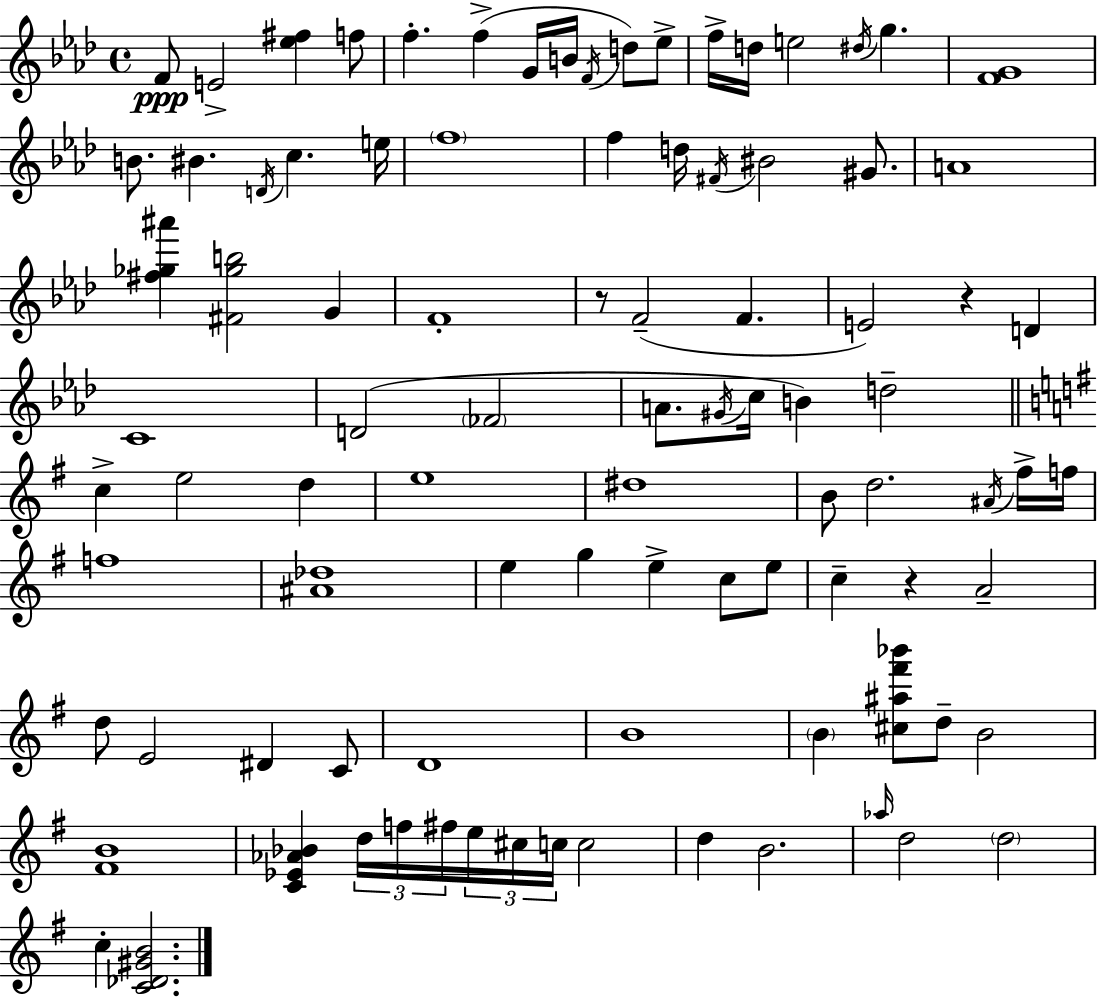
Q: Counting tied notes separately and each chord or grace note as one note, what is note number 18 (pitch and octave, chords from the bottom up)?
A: B4